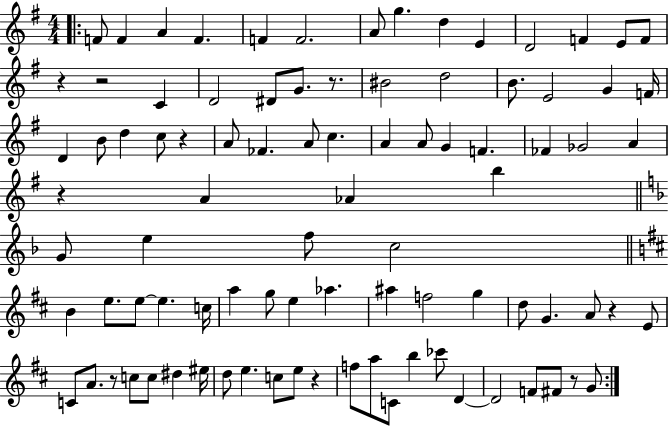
X:1
T:
M:4/4
L:1/8
K:G
|: =F =F2 A2 =F3 | =F2 =F6 | A g3 d2 E2 | D4 =F2 E =F |
z2 z4 C2 | D4 ^D G3/2 z3/2 | ^B4 d4 | B3/2 E4 G2 =F/2 |
D2 B d2 c z2 | A _F3 A c3 | A2 A G2 =F3 | _F2 _G4 A2 |
z2 A2 _A2 b2 ||
K:F
G e2 f c4 ||
K:Bm
B2 e3/2 e- e3 =c/2 | a2 g e2 _a3 | ^a2 =f4 g2 | d G3 A z2 E |
=C A3/2 z =c =c ^d2 ^e/2 | d e3 =c e z2 | =f a =C b2 _c' D2- | D4 =F ^F z G :|